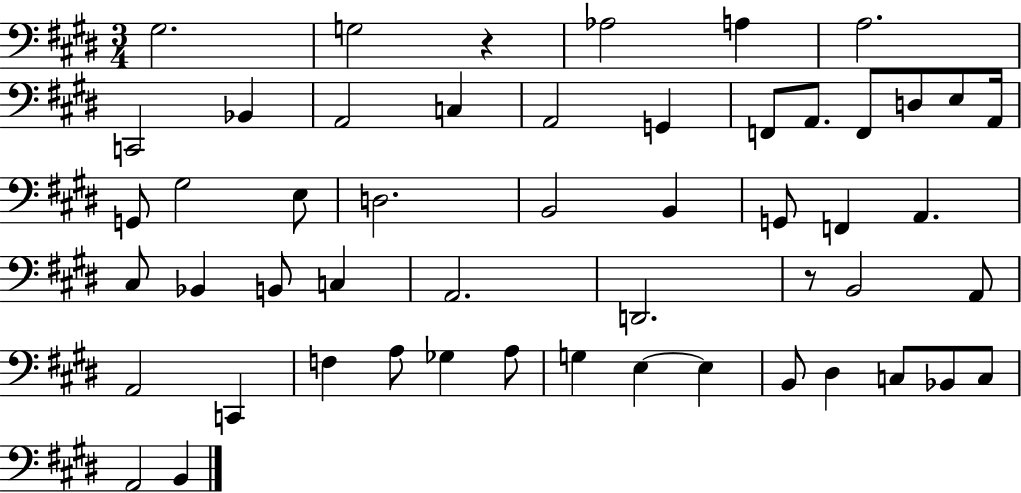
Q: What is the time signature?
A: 3/4